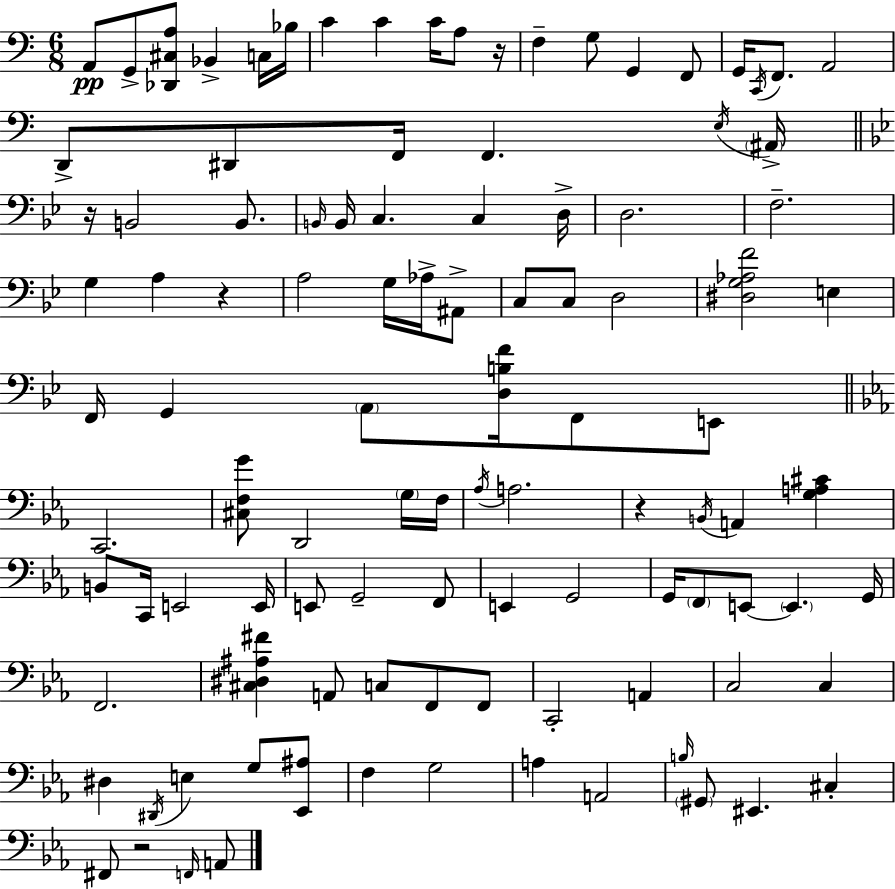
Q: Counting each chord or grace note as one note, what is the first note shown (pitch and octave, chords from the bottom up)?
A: A2